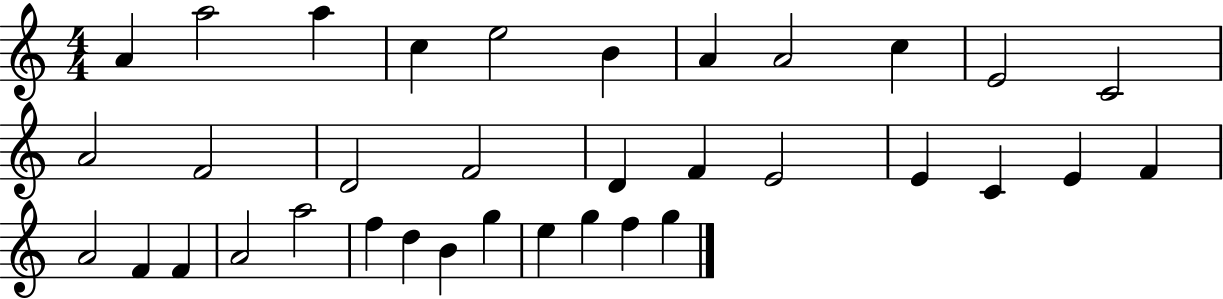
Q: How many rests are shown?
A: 0